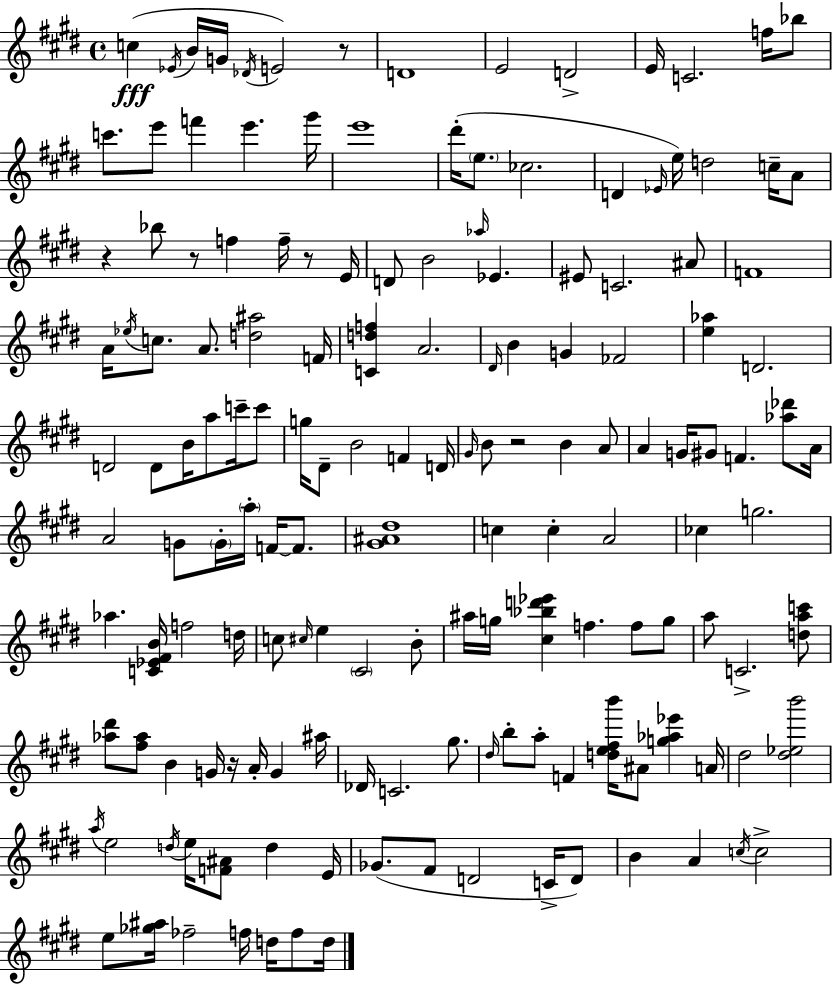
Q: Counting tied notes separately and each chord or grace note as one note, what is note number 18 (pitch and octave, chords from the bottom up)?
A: G#6